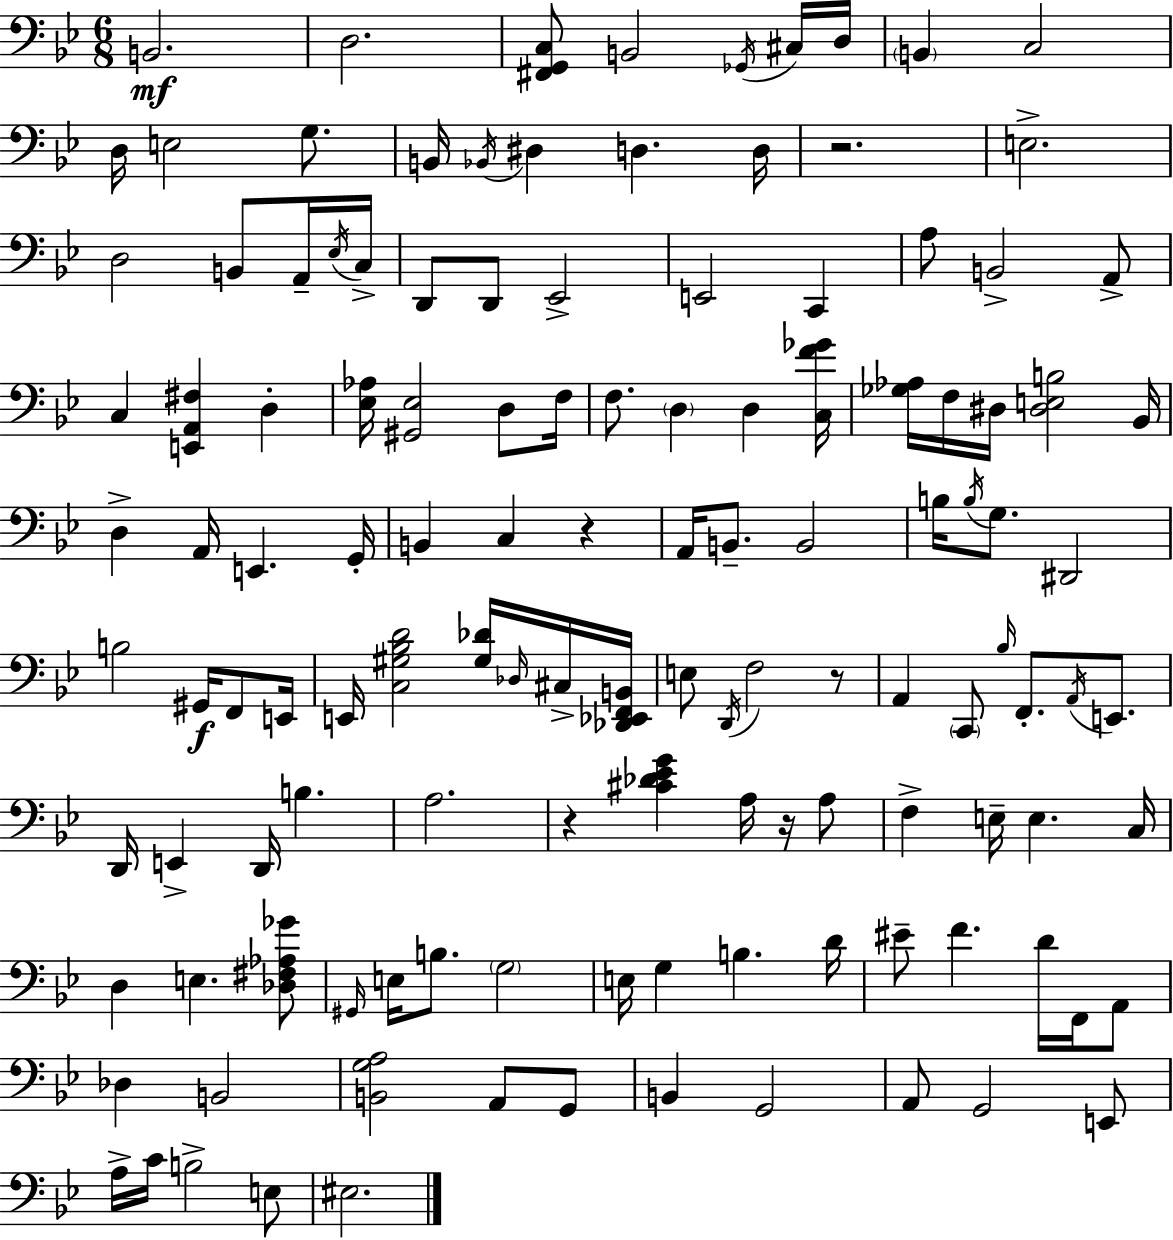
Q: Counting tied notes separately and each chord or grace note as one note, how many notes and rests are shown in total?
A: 127